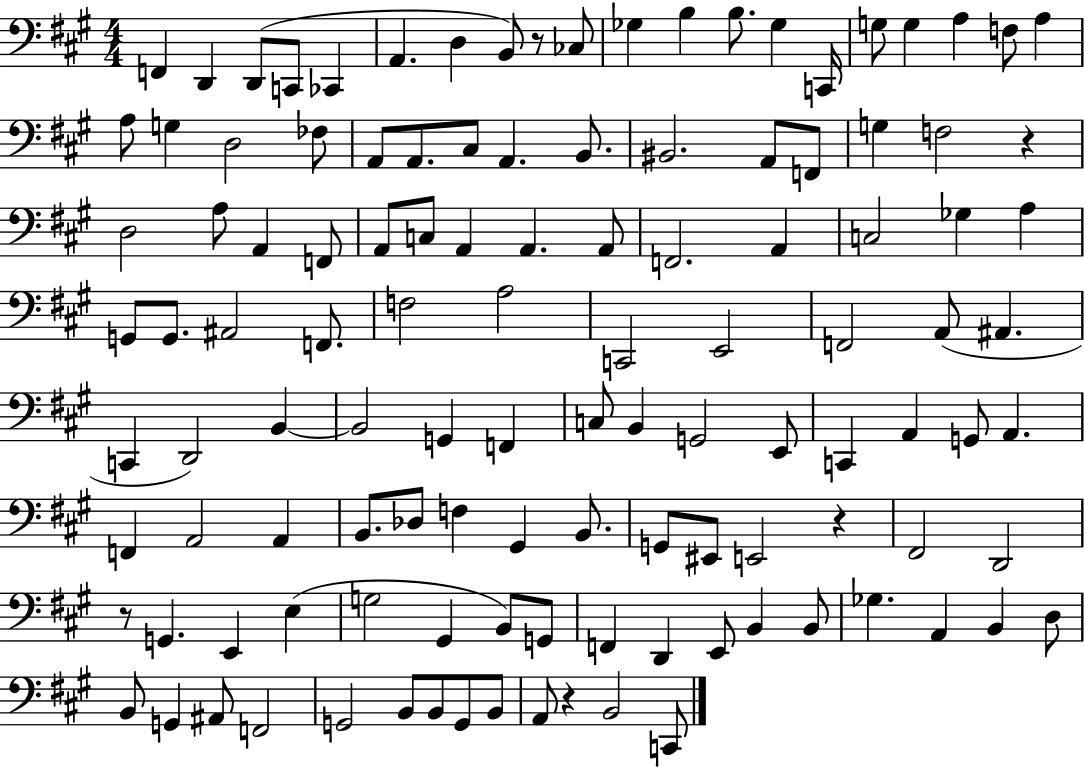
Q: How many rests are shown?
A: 5